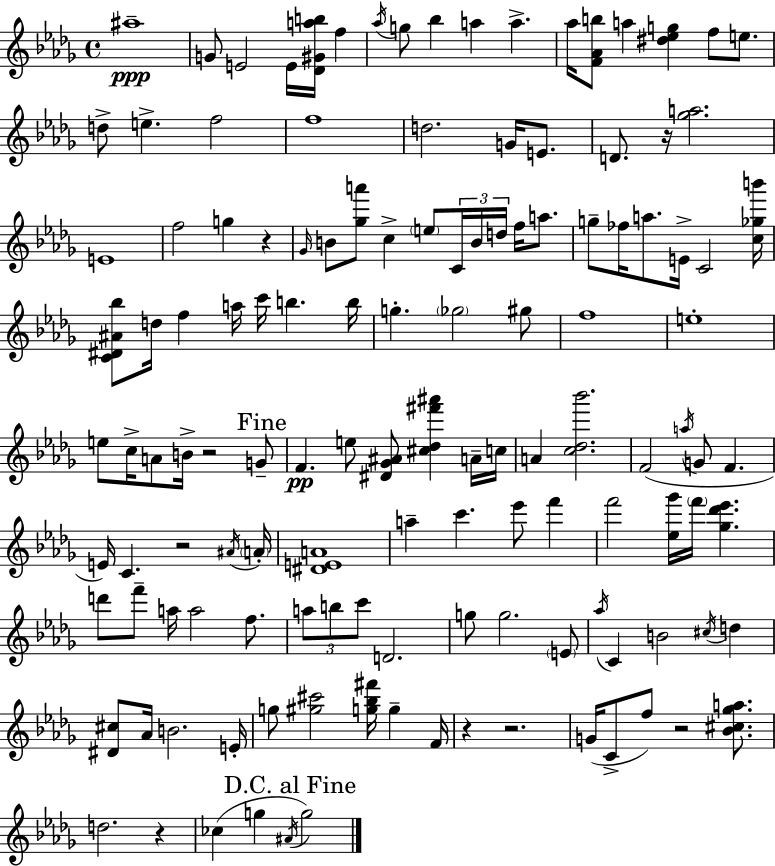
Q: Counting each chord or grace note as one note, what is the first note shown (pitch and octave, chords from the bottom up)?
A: A#5